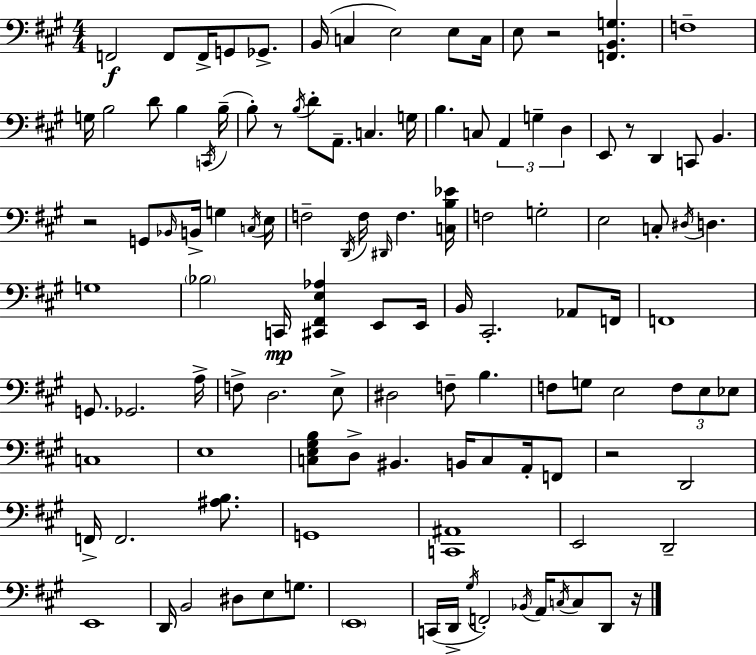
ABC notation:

X:1
T:
M:4/4
L:1/8
K:A clef=bass
!f!=F,,4 =F,, !accent!=F,,/2 =G,, !accent!_G,,3/2 | (B,,/2 =C,2 E,4) E, =C,/2 | E, z4 [=F,,B,,=G,]3 | !tenuto!=F,8 |
=G,/2 B,4 D B,2 {/=C,,/2} (!tenuto!B,/2 | .B,) z {/B,/2} .D !tenuto!A,,3/2 =C,3 =G,/2 | B,3 =C, (3A,,2 !tenuto!=G,2 D,2 | E,, z D,,2 =C,, B,,3 |
z4 =G,, {_B,,/2} !accent!=B,,/2 =G,2 {/=C,/2} E,/2 | !tenuto!=F,4 {/D,,/2} =F,/2 {^D,,/2} =F,3 [=C,B,_E]/2 | =F,4 .=G,4 | E,4 .=C, {/^D,/2} =D,3 |
=G,8 | _B,4 !mp!=C,,/2 [^C,,F,,E,_A,]2 E,, E,,/2 | B,,/2 .C,,6 _A,, =F,,/2 | =F,,8 |
=G,,3/2 _G,,6 !accent!A,/2 | !accent!=F, D,6 !accent!E, | ^D,4 !tenuto!=F, B,3 | =F, =G, E,4 (3=F, E, _E, |
=C,8 | E,8 | [=C,E,G,B,] !accent!D, ^B,,3 =B,,/2 =C, .A,,/2 =F,, | z4 D,,4 |
!accent!=F,,/2 =F,,6 [^A,B,]3/2 | =G,,8 | [=C,,^A,,]8 | E,,4 !tenuto!D,,4 |
E,,8 | D,,/2 B,,4 ^D, E, =G,3/2 | E,,8 | (=C,,/2 !accent!D,,/2 {/G,/2} .=F,,4) {/_B,,/2} A,,/2 {/=C,/2} =C, D,, z/2 |]